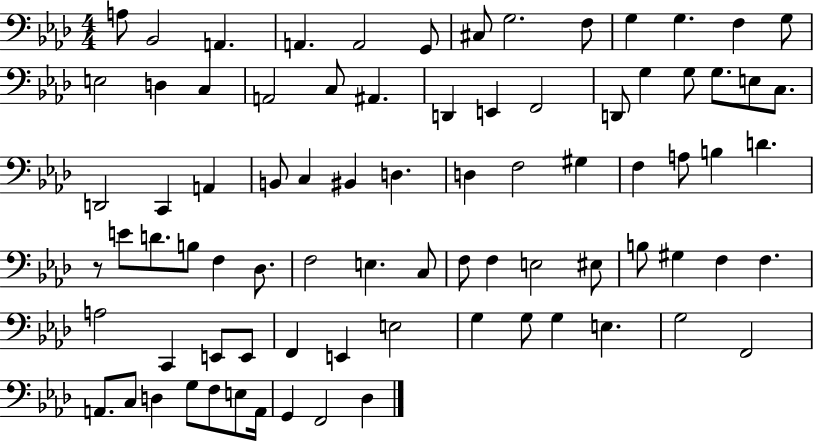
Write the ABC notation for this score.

X:1
T:
M:4/4
L:1/8
K:Ab clef=bass
=A, B,,4 =A,,3 | =A,,3 =A,,4 G,, | ^C, G,6 F, | G,2 G,3 F,2 G, |
=E,4 =D,2 C,2 | =A,,4 C, ^A,,3 | =D,,2 =E,,2 F,,4 | =D,, G,2 G, G,3/2 =E, C,3/2 |
=D,,4 C,,2 =A,,2 | =B,, C,2 ^B,,2 =D,3 | =D,2 F,4 ^G,2 | F,2 =A, =B,2 =D3 |
z =E =D3/2 =B, F,2 _D,3/2 | F,4 =E,3 C, | F, F,2 =E,4 ^E, | =B, ^G,2 F,2 F,3 |
=A,4 C,,2 =E,, =E,, | F,,2 =E,,2 =E,4 | G,2 G, G,2 =E,3 | G,4 F,,4 |
=A,,3/2 C, =D,2 G, F, =E, =A,,/2 | G,,2 F,,4 D,2 |]